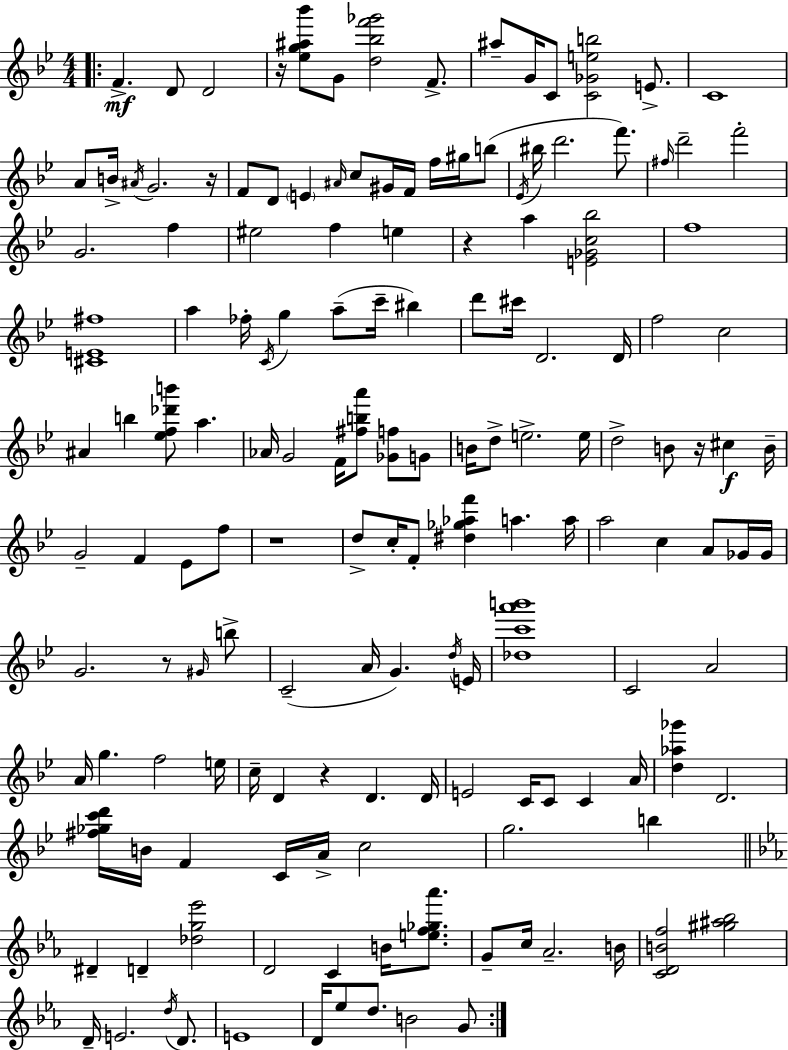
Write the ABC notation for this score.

X:1
T:
M:4/4
L:1/8
K:Bb
|: !mf!!accent!F3 D D4 | z/2 [eg^ab'] G [dbf'_g']4 !accent!F3/2 | !tenuto!^a G/2 C [C_G=e=b]4 !accent!=E3/2 | C8 |
A !accent!=B/2 {/^A/2} G6 z/2 | F D =E2 {^A/2} c ^G/2 F/2 f/2 ^g/2 (=b | {/E/2} ^b/2 d'6 f'3/2) | {^f/2} !tenuto!d'4 .=f'4 |
G6 f2 | ^e4 f2 =e2 | z2 a2 [=E_Gcb]4 | f8 |
[^C=E^f]8 | a2 ._f/2 {/C/2} g2 (!tenuto!a !tenuto!c'/2 ^b2) | d' ^c'/2 D6 D/2 | f4 c4 |
^A2 =b2 [ef_d'=b'] =a3 | _A/2 G4 F/2 [^f=b=a'] [_G=f] =G | =B/2 !accent!d !accent!=e6 =e/2 | !accent!d4 =B z/2 !f!^c2 !tenuto!=B/2 |
!tenuto!G4 F2 E f | z8 | !accent!d .c/2 .F [^d_g_af']2 =a3 =a/2 | a4 c2 A _G/2 _G/2 |
G6 z {^G/2} !accent!=b | (!tenuto!C4 A/2 G3) {/d/2} =E/2 | [_dc'a'=b']8 | C4 A4 |
A/2 g3 f4 =e/2 | !tenuto!c/2 D2 z2 D3 D/2 | =E4 C/2 C C2 A/2 | [d_a_g']2 D6 |
[^f_gc'd']/2 =B/2 =F2 C/2 !accent!A/2 c4 | g6 =b2 ||
K:Eb
!tenuto!^D2 !tenuto!=D2 [_dge']4 | D4 C2 =B/2 [=ef_ga']3/2 | !tenuto!G c/2 !tenuto!A6 =B/2 | [CD=Bf]4 [^g^a_b]4 |
!tenuto!D/2 =E6 {/d/2} D3/2 | =E8 | D/2 e d3/2 =B4 G :|